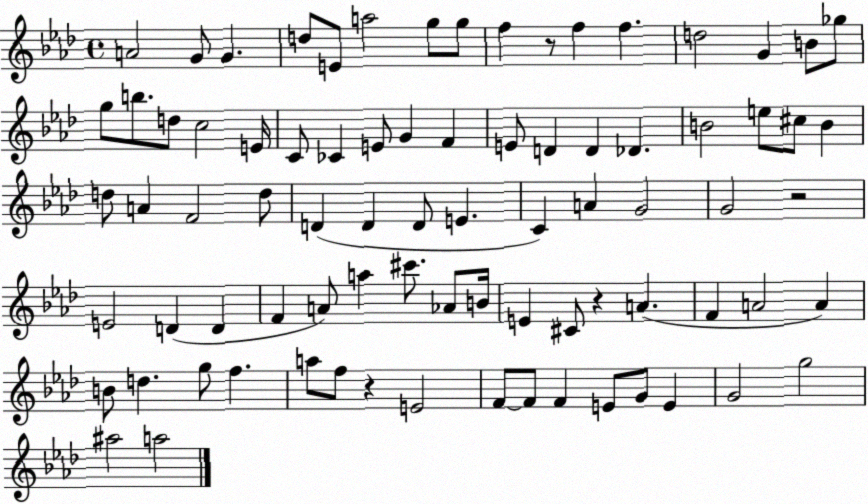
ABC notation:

X:1
T:
M:C
L:1/8
K:Ab
=A4 G G3 | =d =E =a4 g g | f2 z f2 f3 | =d4 G2 =B _g |
g =b3/2 =d c4 =E/2 | C _C2 =E G2 F2 | =E =D2 =D2 _D3 | =B4 =e ^c =B2 |
=d =A2 F4 =d | (=D2 =D2 =D =E3 | C2) =A2 G4 | G4 z4 |
=E4 (=D2 =D2 | F2 =A) =a2 ^c'3/2 _A =B/2 | =E2 ^C z2 (=A3 | F2 =A4 =A2) |
=B =d3 g f3 | =a f z2 =E4 | F- F F2 =E G =E2 | G4 g4 |
^a4 =a4 |]